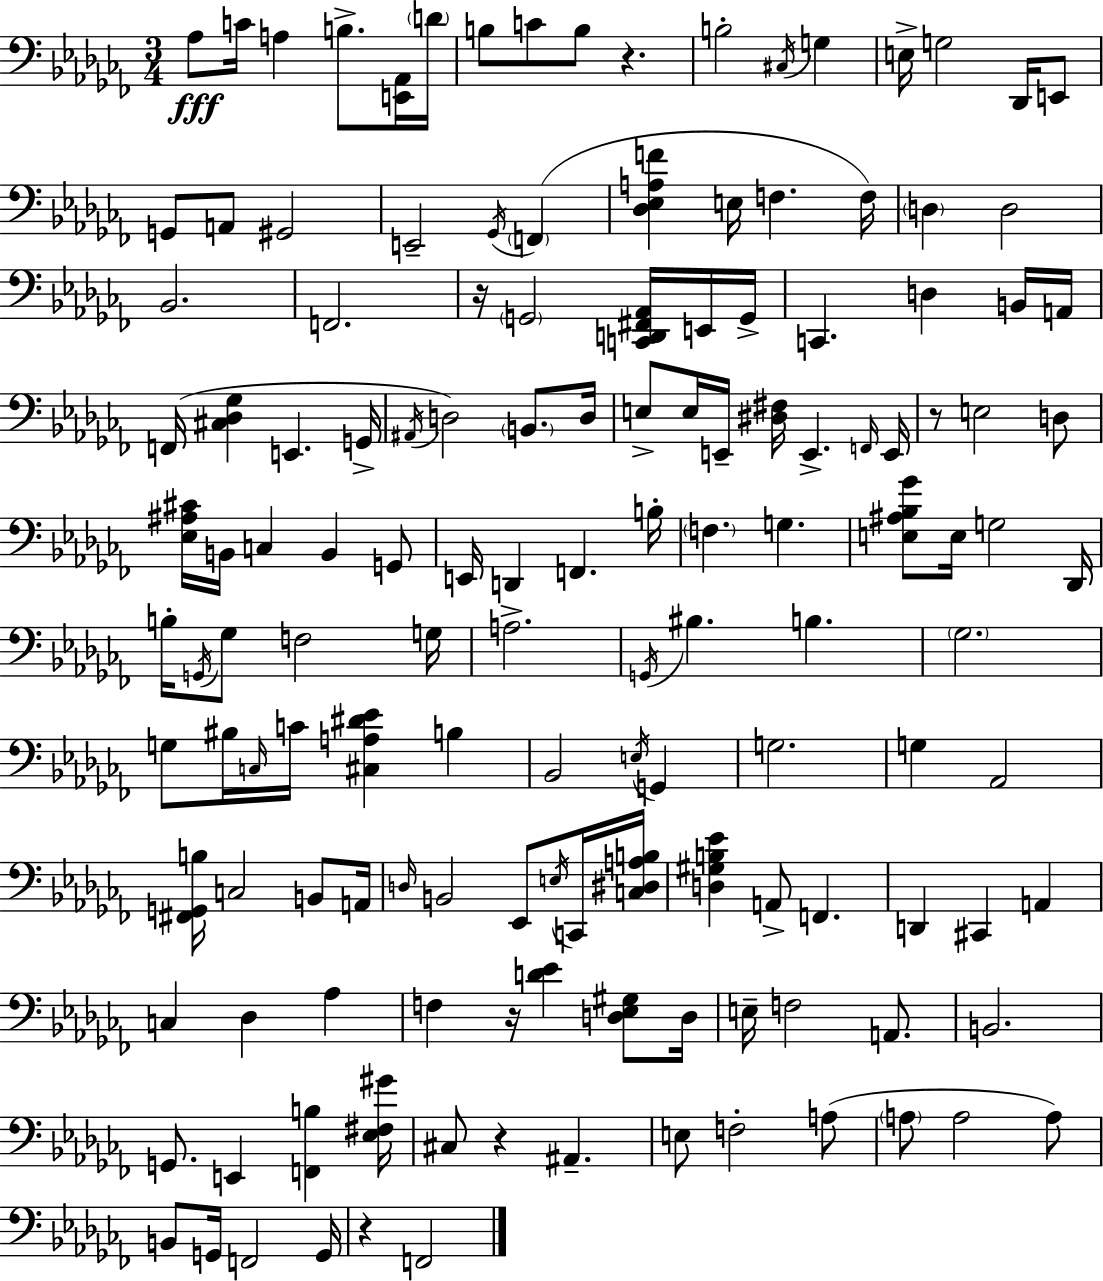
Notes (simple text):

Ab3/e C4/s A3/q B3/e. [E2,Ab2]/s D4/s B3/e C4/e B3/e R/q. B3/h {C#3/s} G3/q E3/s G3/h Db2/s E2/e G2/e A2/e G#2/h E2/h {Gb2/s} F2/q [Db3,Eb3,A3,F4]/q E3/s F3/q. F3/s D3/q D3/h Bb2/h. F2/h. R/s G2/h [C2,D2,F#2,Ab2]/s E2/s G2/s C2/q. D3/q B2/s A2/s F2/s [C#3,Db3,Gb3]/q E2/q. G2/s {A#2/s} D3/h B2/e. D3/s E3/e E3/s E2/s [D#3,F#3]/s E2/q. {F2/s} E2/s R/e E3/h D3/e [Eb3,A#3,C#4]/s B2/s C3/q B2/q G2/e E2/s D2/q F2/q. B3/s F3/q. G3/q. [E3,A#3,Bb3,Gb4]/e E3/s G3/h Db2/s B3/s {G2/s} Gb3/e F3/h G3/s A3/h. {G2/s} B#3/q. B3/q. Gb3/h. G3/e B#3/s {C3/s} C4/s [C#3,A3,D#4,Eb4]/q B3/q Bb2/h {E3/s} G2/q G3/h. G3/q Ab2/h [F#2,G2,B3]/s C3/h B2/e A2/s {D3/s} B2/h Eb2/e {E3/s} C2/s [C3,D#3,A3,B3]/s [D3,G#3,B3,Eb4]/q A2/e F2/q. D2/q C#2/q A2/q C3/q Db3/q Ab3/q F3/q R/s [D4,Eb4]/q [D3,Eb3,G#3]/e D3/s E3/s F3/h A2/e. B2/h. G2/e. E2/q [F2,B3]/q [Eb3,F#3,G#4]/s C#3/e R/q A#2/q. E3/e F3/h A3/e A3/e A3/h A3/e B2/e G2/s F2/h G2/s R/q F2/h